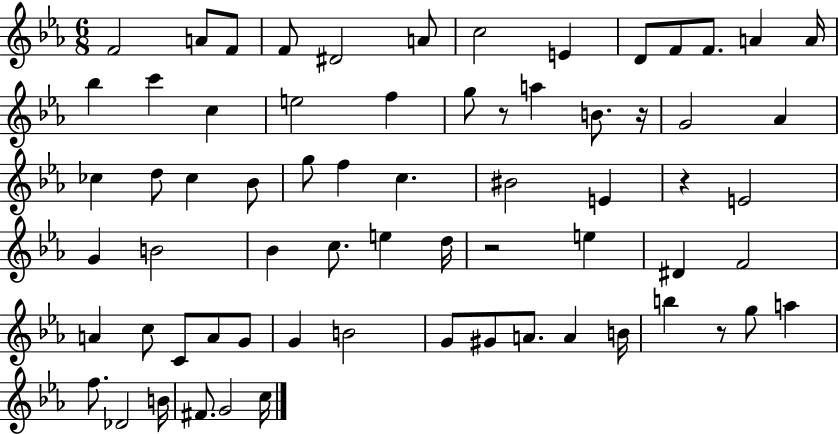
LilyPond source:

{
  \clef treble
  \numericTimeSignature
  \time 6/8
  \key ees \major
  f'2 a'8 f'8 | f'8 dis'2 a'8 | c''2 e'4 | d'8 f'8 f'8. a'4 a'16 | \break bes''4 c'''4 c''4 | e''2 f''4 | g''8 r8 a''4 b'8. r16 | g'2 aes'4 | \break ces''4 d''8 ces''4 bes'8 | g''8 f''4 c''4. | bis'2 e'4 | r4 e'2 | \break g'4 b'2 | bes'4 c''8. e''4 d''16 | r2 e''4 | dis'4 f'2 | \break a'4 c''8 c'8 a'8 g'8 | g'4 b'2 | g'8 gis'8 a'8. a'4 b'16 | b''4 r8 g''8 a''4 | \break f''8. des'2 b'16 | fis'8. g'2 c''16 | \bar "|."
}